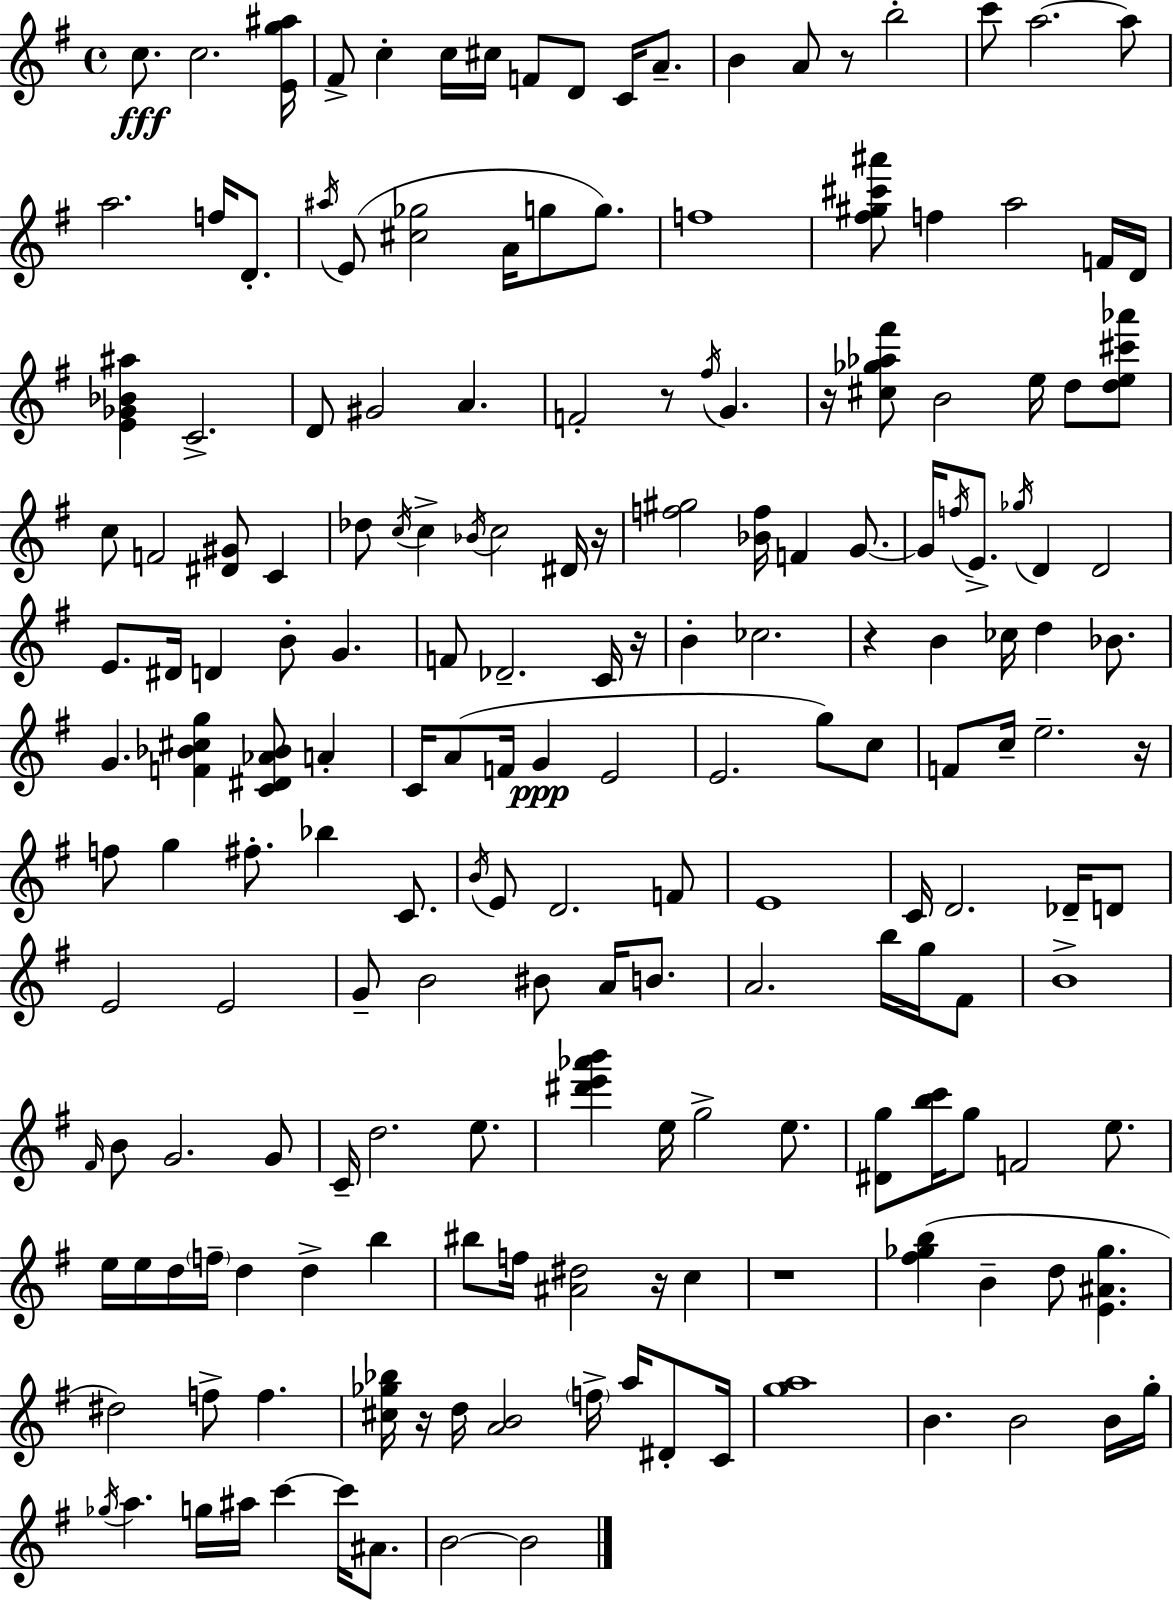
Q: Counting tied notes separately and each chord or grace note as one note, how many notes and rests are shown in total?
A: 185